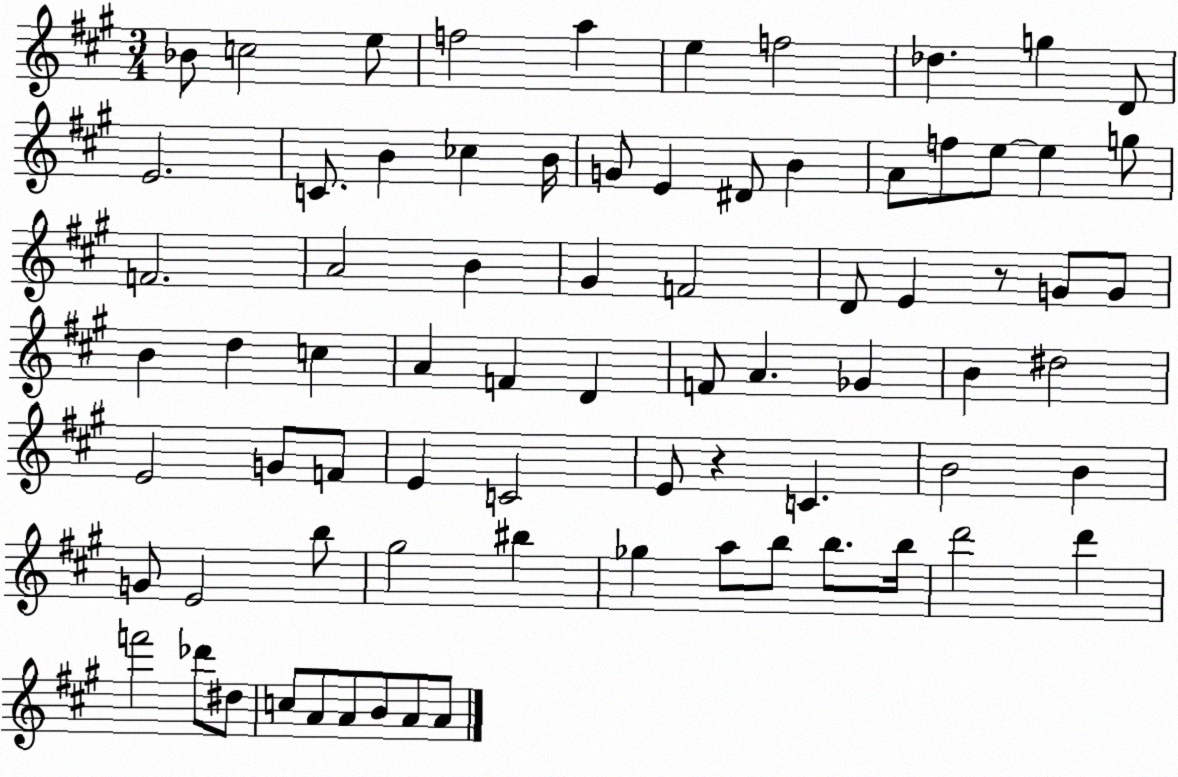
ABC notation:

X:1
T:
M:3/4
L:1/8
K:A
_B =c4 e | =f4 a2 | e2 =f4 | _d3 =g2 =D |
E6 | =C3/2 B2 _c2 B/2 | =G E2 ^D B2 | A =f e- e2 =g |
=F6 | A4 B2 | G2 =F4 | D E2 z =G =G |
B2 d2 =c2 | A2 =F2 D2 | =F A3 _G2 | B2 ^d4 |
E4 =G =F | E2 =C4 | E z2 =C3 | B4 B2 |
=G E4 b | g4 ^b2 | _g2 a b b3/2 b/2 | d'4 d'2 |
=f'4 _d' ^d | =c A A B A A |]